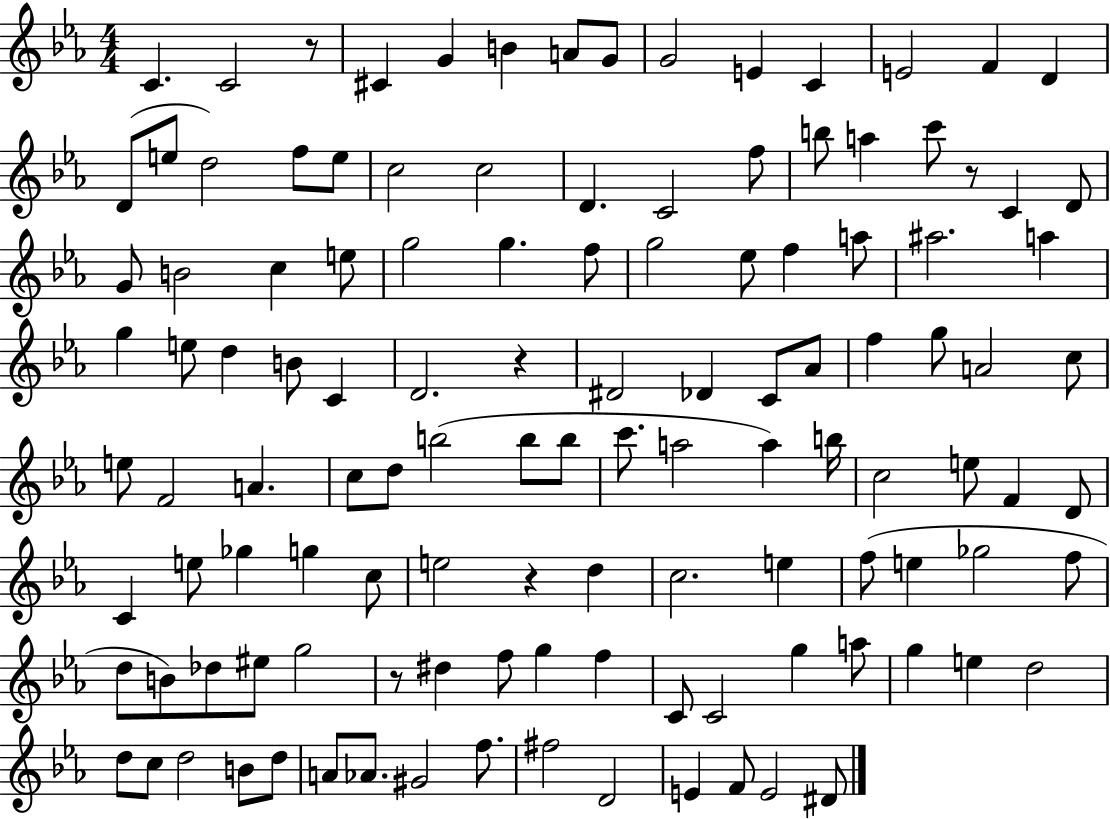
C4/q. C4/h R/e C#4/q G4/q B4/q A4/e G4/e G4/h E4/q C4/q E4/h F4/q D4/q D4/e E5/e D5/h F5/e E5/e C5/h C5/h D4/q. C4/h F5/e B5/e A5/q C6/e R/e C4/q D4/e G4/e B4/h C5/q E5/e G5/h G5/q. F5/e G5/h Eb5/e F5/q A5/e A#5/h. A5/q G5/q E5/e D5/q B4/e C4/q D4/h. R/q D#4/h Db4/q C4/e Ab4/e F5/q G5/e A4/h C5/e E5/e F4/h A4/q. C5/e D5/e B5/h B5/e B5/e C6/e. A5/h A5/q B5/s C5/h E5/e F4/q D4/e C4/q E5/e Gb5/q G5/q C5/e E5/h R/q D5/q C5/h. E5/q F5/e E5/q Gb5/h F5/e D5/e B4/e Db5/e E#5/e G5/h R/e D#5/q F5/e G5/q F5/q C4/e C4/h G5/q A5/e G5/q E5/q D5/h D5/e C5/e D5/h B4/e D5/e A4/e Ab4/e. G#4/h F5/e. F#5/h D4/h E4/q F4/e E4/h D#4/e